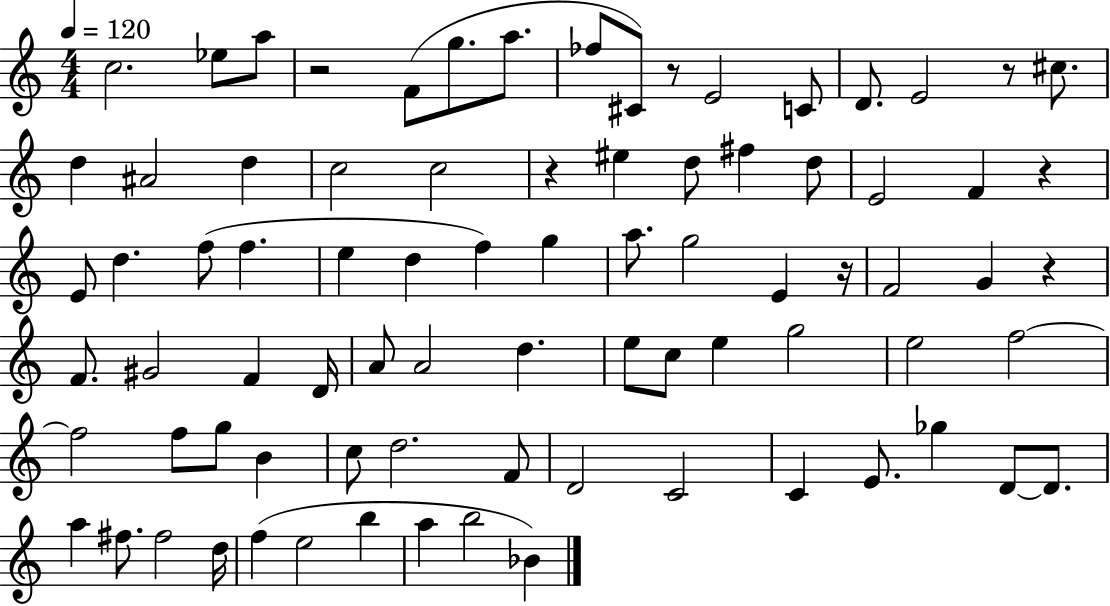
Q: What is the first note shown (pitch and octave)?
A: C5